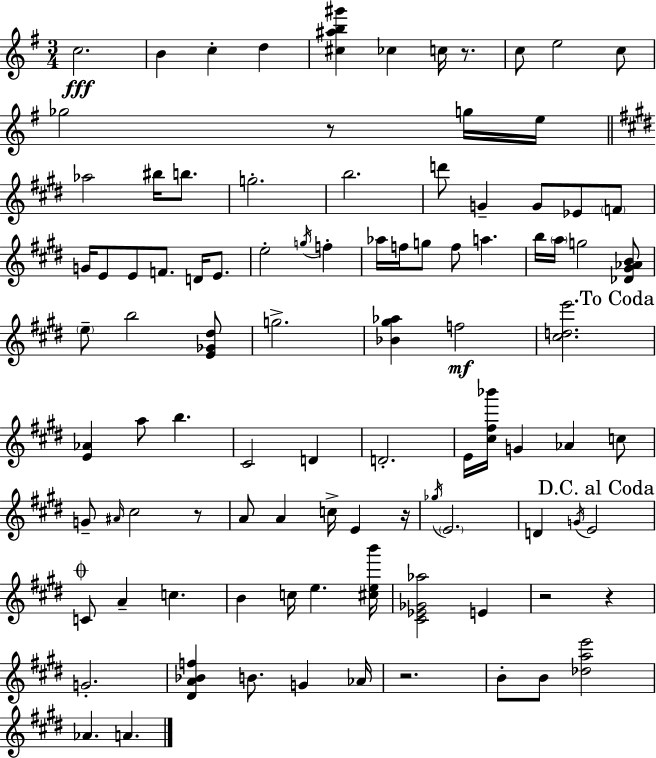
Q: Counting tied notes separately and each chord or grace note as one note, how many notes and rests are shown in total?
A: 97